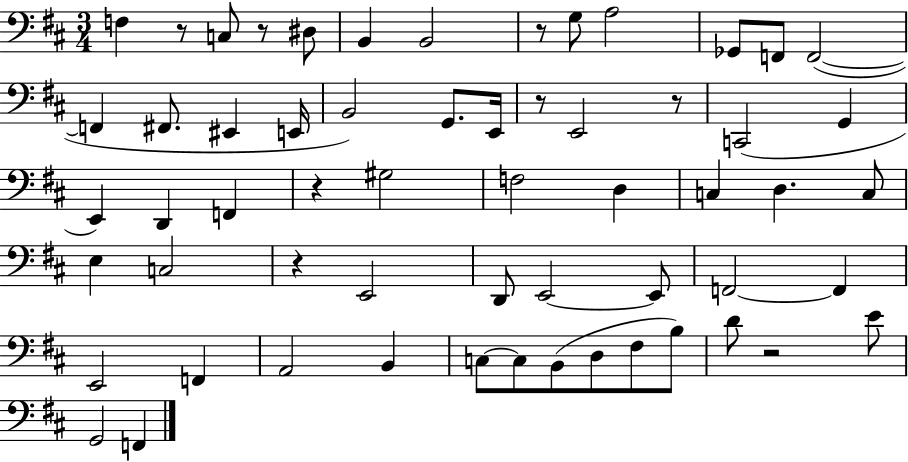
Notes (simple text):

F3/q R/e C3/e R/e D#3/e B2/q B2/h R/e G3/e A3/h Gb2/e F2/e F2/h F2/q F#2/e. E#2/q E2/s B2/h G2/e. E2/s R/e E2/h R/e C2/h G2/q E2/q D2/q F2/q R/q G#3/h F3/h D3/q C3/q D3/q. C3/e E3/q C3/h R/q E2/h D2/e E2/h E2/e F2/h F2/q E2/h F2/q A2/h B2/q C3/e C3/e B2/e D3/e F#3/e B3/e D4/e R/h E4/e G2/h F2/q